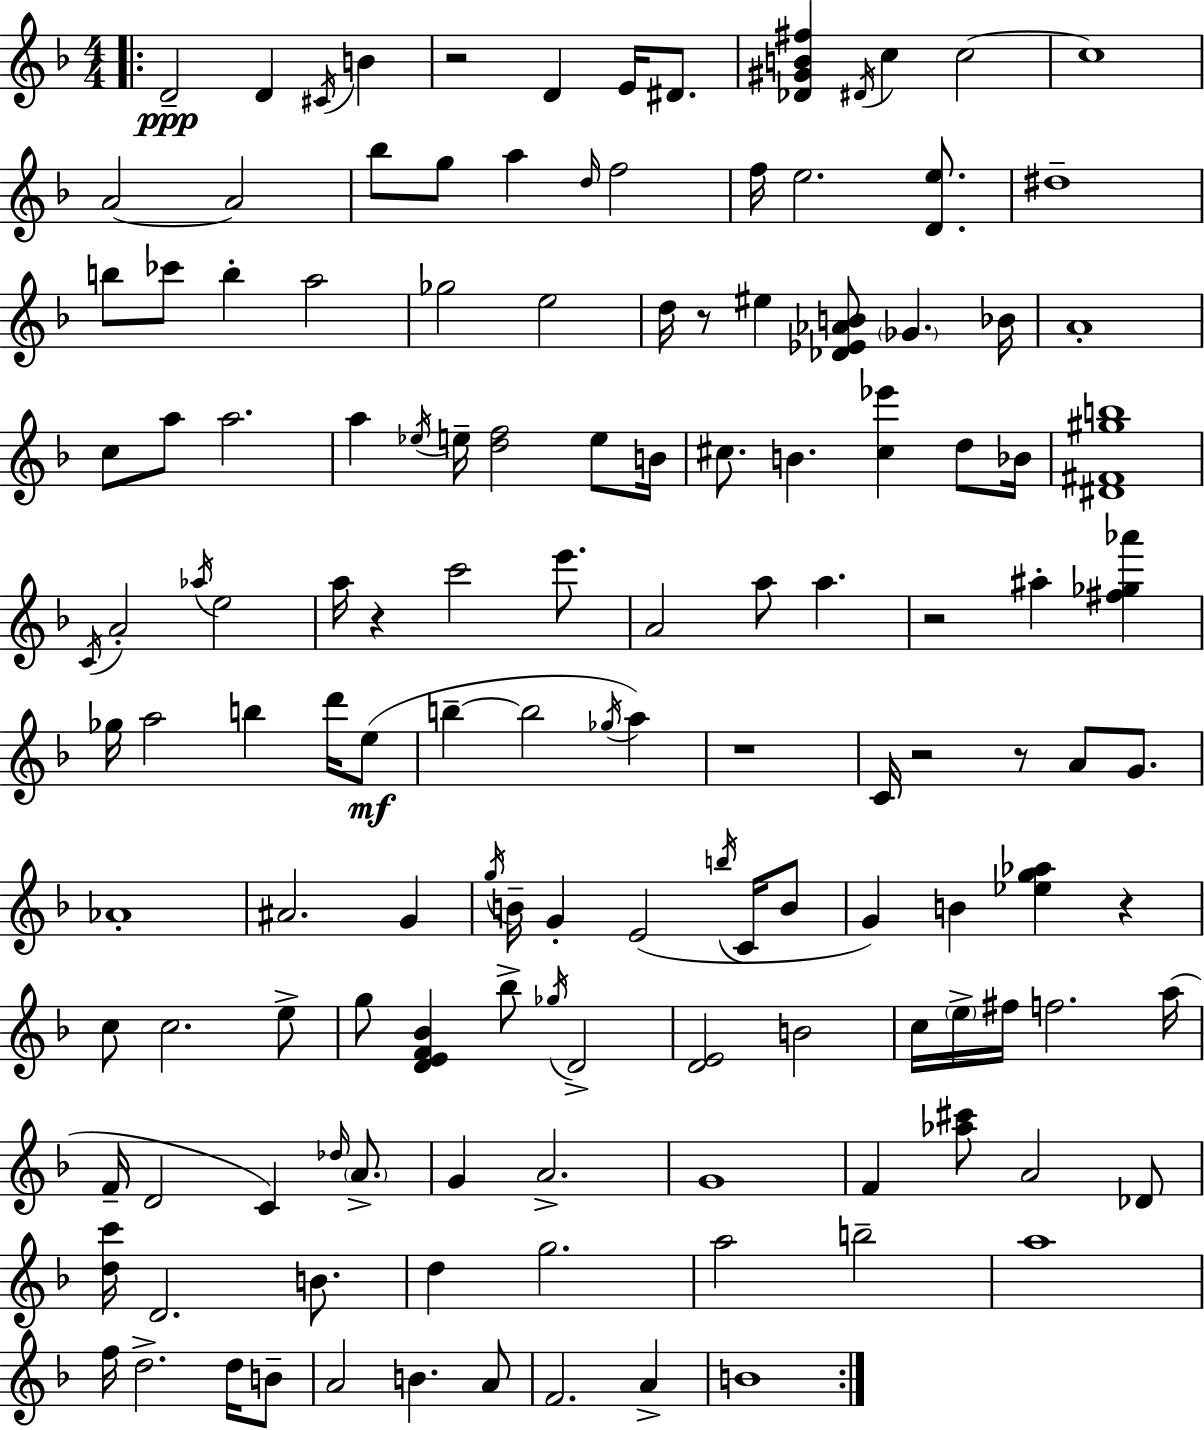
D4/h D4/q {C#4/s} B4/q R/h D4/q E4/s D#4/e. [Db4,G#4,B4,F#5]/q {D#4/s} C5/q C5/h C5/w A4/h A4/h Bb5/e G5/e A5/q {D5/s} F5/h F5/s E5/h. [D4,E5]/e. D#5/w B5/e Cb6/e B5/q A5/h Gb5/h E5/h D5/s R/e E#5/q [Db4,Eb4,Ab4,B4]/e Gb4/q. Bb4/s A4/w C5/e A5/e A5/h. A5/q {Eb5/s} E5/s [D5,F5]/h E5/e B4/s C#5/e. B4/q. [C#5,Eb6]/q D5/e Bb4/s [D#4,F#4,G#5,B5]/w {C4/s} A4/h {Ab5/s} E5/h A5/s R/q C6/h E6/e. A4/h A5/e A5/q. R/h A#5/q [F#5,Gb5,Ab6]/q Gb5/s A5/h B5/q D6/s E5/e B5/q B5/h {Gb5/s} A5/q R/w C4/s R/h R/e A4/e G4/e. Ab4/w A#4/h. G4/q {G5/s} B4/s G4/q E4/h {B5/s} C4/s B4/e G4/q B4/q [Eb5,G5,Ab5]/q R/q C5/e C5/h. E5/e G5/e [D4,E4,F4,Bb4]/q Bb5/e {Gb5/s} D4/h [D4,E4]/h B4/h C5/s E5/s F#5/s F5/h. A5/s F4/s D4/h C4/q {Db5/s} A4/e. G4/q A4/h. G4/w F4/q [Ab5,C#6]/e A4/h Db4/e [D5,C6]/s D4/h. B4/e. D5/q G5/h. A5/h B5/h A5/w F5/s D5/h. D5/s B4/e A4/h B4/q. A4/e F4/h. A4/q B4/w